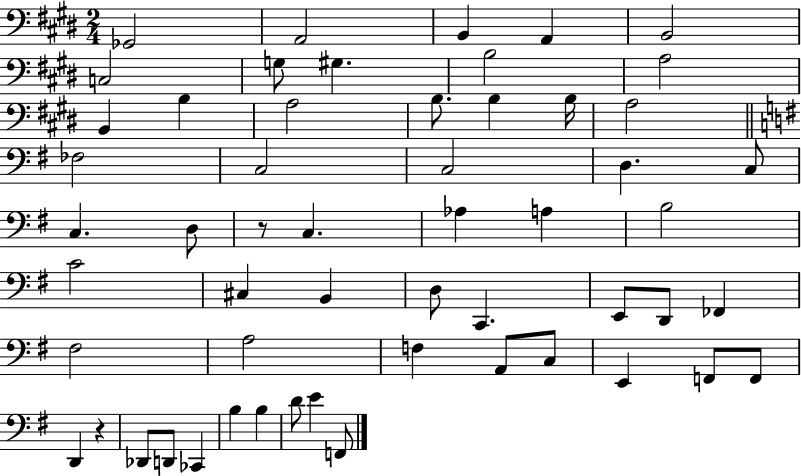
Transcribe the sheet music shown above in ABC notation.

X:1
T:
M:2/4
L:1/8
K:E clef=bass
_G,,4 | A,,4 | B,,2 A,,2 | B,,4 |
=C,4 | =G, ^G,3 | B,4 | A,4 |
B,,2 B,2 | A,4 | B,3/2 B,2 B,/2 | A,4 ||
K:G clef=bass
_F,4 | C,4 | C,4 | D,3 C, |
C,3 D, | z C,3 | _A,2 =A,2 | B,4 |
C4 | ^C,2 B,,2 | D, C,,3 | E,, D,, _F,,2 |
F,4 | A,4 | =F,2 A,, C, | E,,2 =F,, =F,, |
D,,2 z2 | _D,, =D,, _C,,2 | B,2 B,2 | D E2 =F,, |]